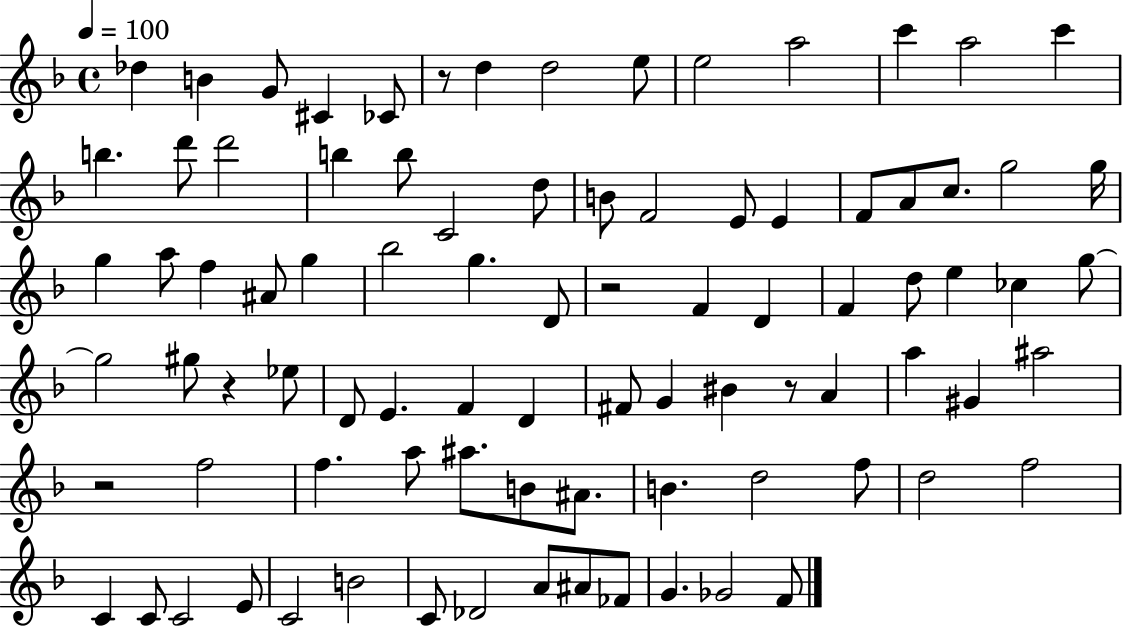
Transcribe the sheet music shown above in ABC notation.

X:1
T:
M:C
L:1/8
Q:1/4=100
K:F
_d2 =B2 G ^C2 _C | z d2 d4 e | e4 a4 | c'2 a4 c'2 |
=b3 d' d'4 | =b2 =b C4 d | =B F4 E E2 | F A c3/2 g4 g/2 |
g2 a f2 ^A g2 | b4 g3 D | z4 F2 D2 | F2 d e2 _c2 g- |
g4 ^g z2 _e | D E3 F2 D2 | ^F G2 ^B2 z A2 | a2 ^G2 ^a4 |
z4 f4 | f3 a ^a3/2 =B ^A3/2 | =B3 d4 f | d4 f4 |
C2 C C4 E | C4 =B4 | C _D4 A ^A _F | G3 _G4 F |]